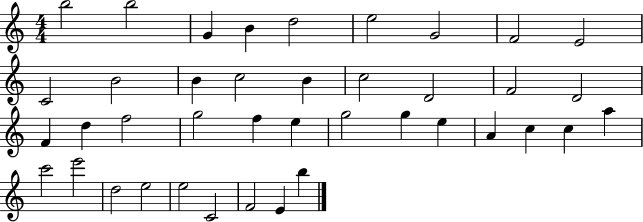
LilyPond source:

{
  \clef treble
  \numericTimeSignature
  \time 4/4
  \key c \major
  b''2 b''2 | g'4 b'4 d''2 | e''2 g'2 | f'2 e'2 | \break c'2 b'2 | b'4 c''2 b'4 | c''2 d'2 | f'2 d'2 | \break f'4 d''4 f''2 | g''2 f''4 e''4 | g''2 g''4 e''4 | a'4 c''4 c''4 a''4 | \break c'''2 e'''2 | d''2 e''2 | e''2 c'2 | f'2 e'4 b''4 | \break \bar "|."
}